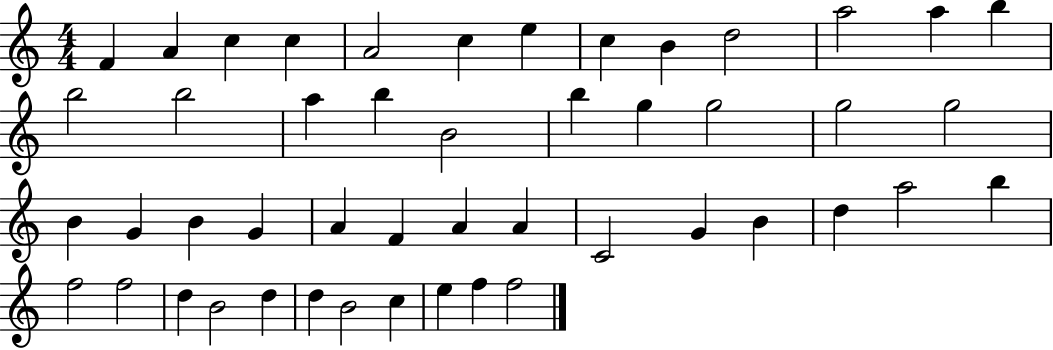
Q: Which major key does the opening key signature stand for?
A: C major